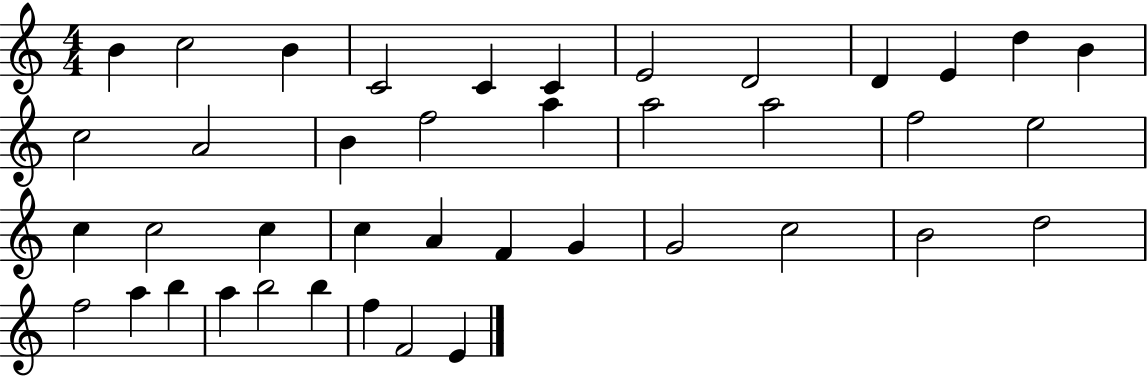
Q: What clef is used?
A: treble